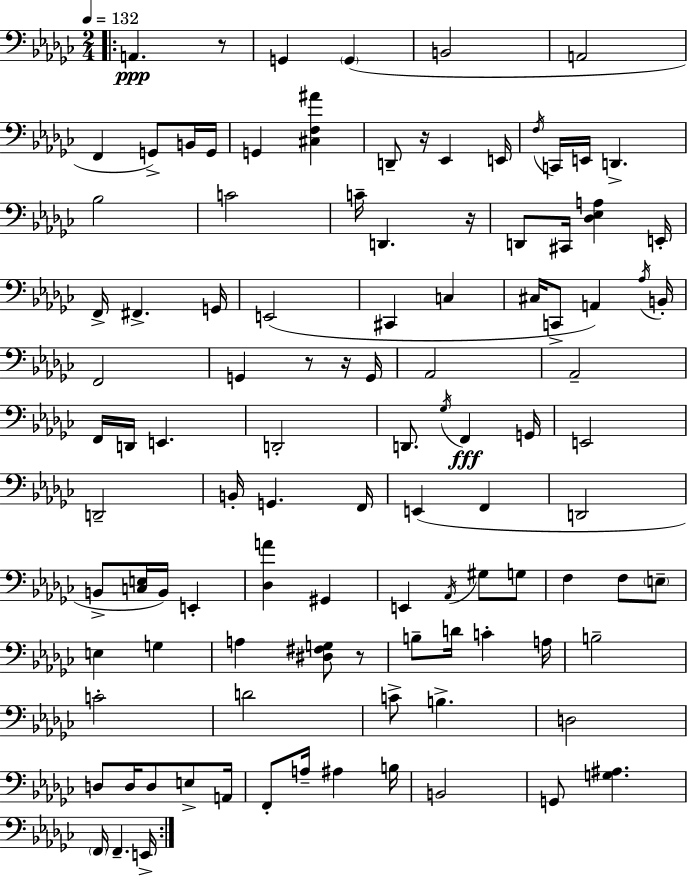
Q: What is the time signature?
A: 2/4